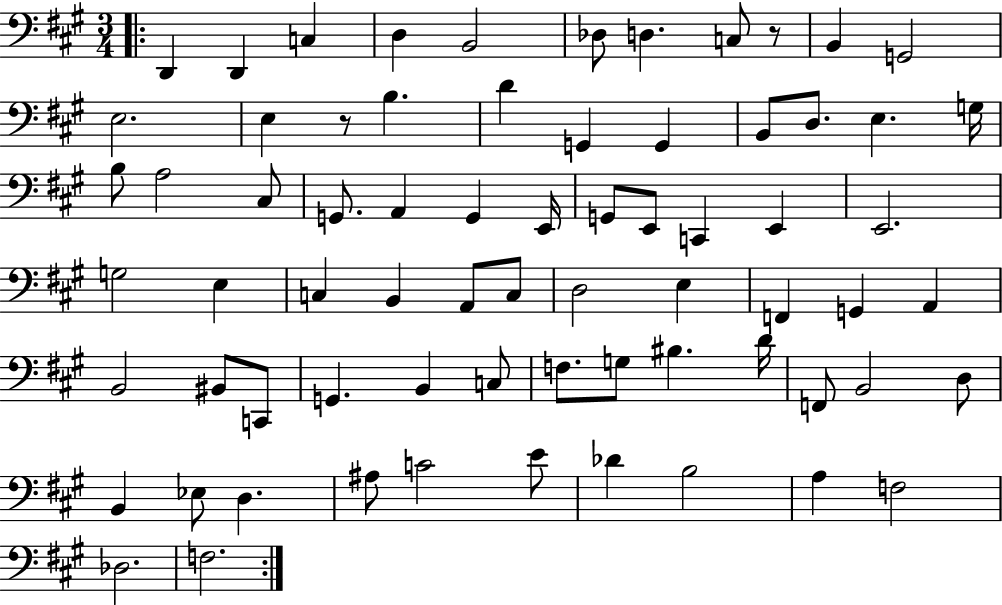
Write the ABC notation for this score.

X:1
T:
M:3/4
L:1/8
K:A clef=bass
|: D,,2 D,,2 =C,2 | D,2 B,,4 | _D, =D,3 =C, z | B,,2 =G,,4 |
E,6 | E,2 z B,3 | D2 =G,,2 =G,,2 | B,, D,3/2 E,3 =G,/2 |
B, A,4 C, | =G,,3/2 A,,2 =G,,2 E,,/2 | =G,, E,, =C,,2 E,,2 | E,,6 |
=G,4 E,2 | =C,2 B,,2 A,, =C, | D,4 E,2 | =F,,2 =G,,2 A,,2 |
B,,4 ^B,, =C,, | =G,,3 B,,2 =C, | =F,3/2 =G, ^B,3 D/2 | =F,, B,,4 D, |
B,,2 _E, D,3 | ^A, =C4 E | _D2 B,4 | A,2 =F,4 |
_D,6 | =F,6 :|